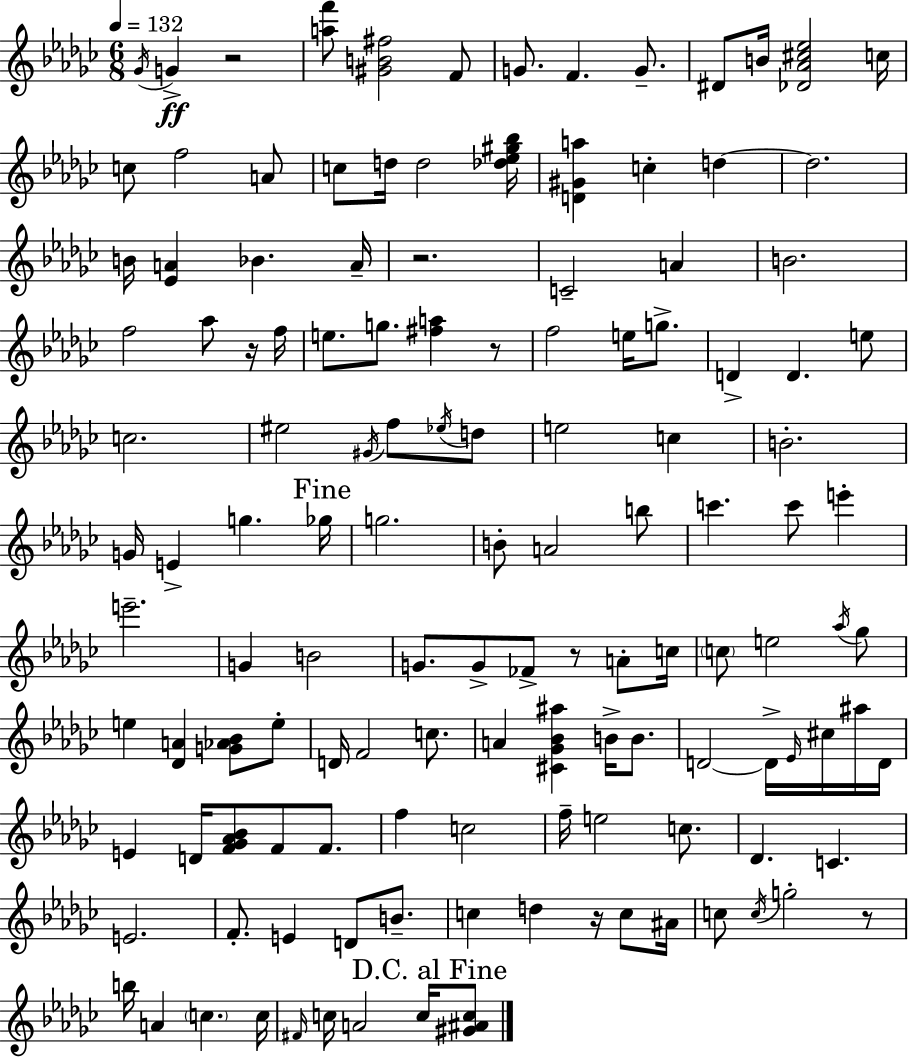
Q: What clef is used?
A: treble